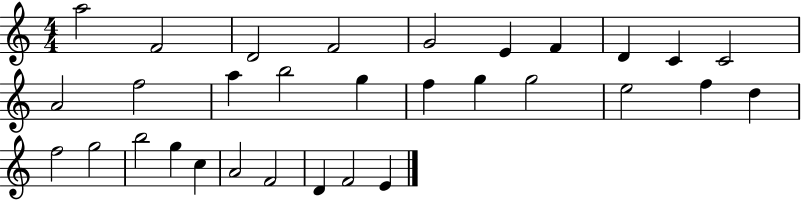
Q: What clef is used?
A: treble